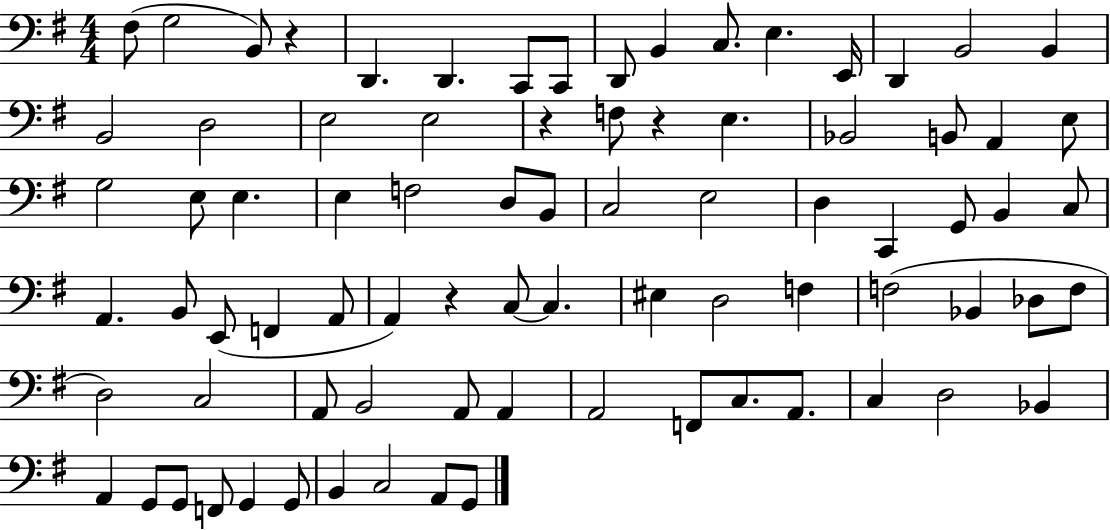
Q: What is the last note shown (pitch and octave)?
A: G2